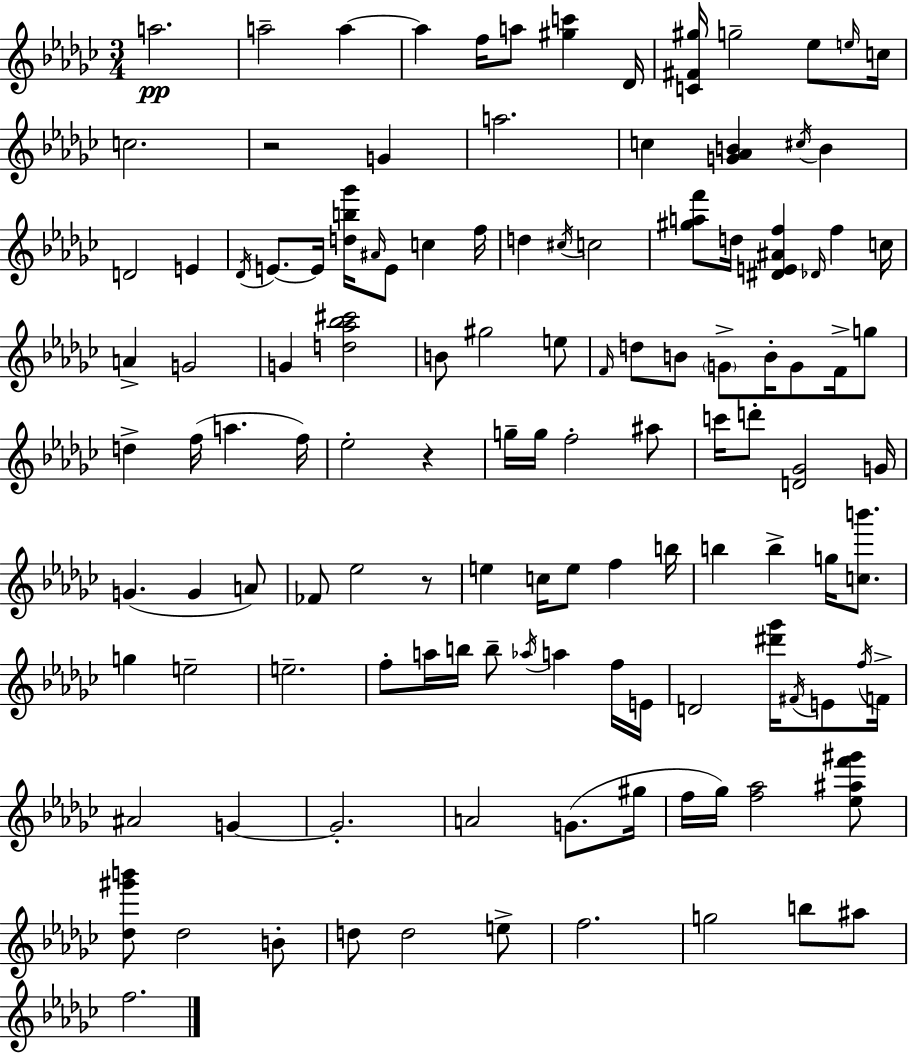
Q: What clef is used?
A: treble